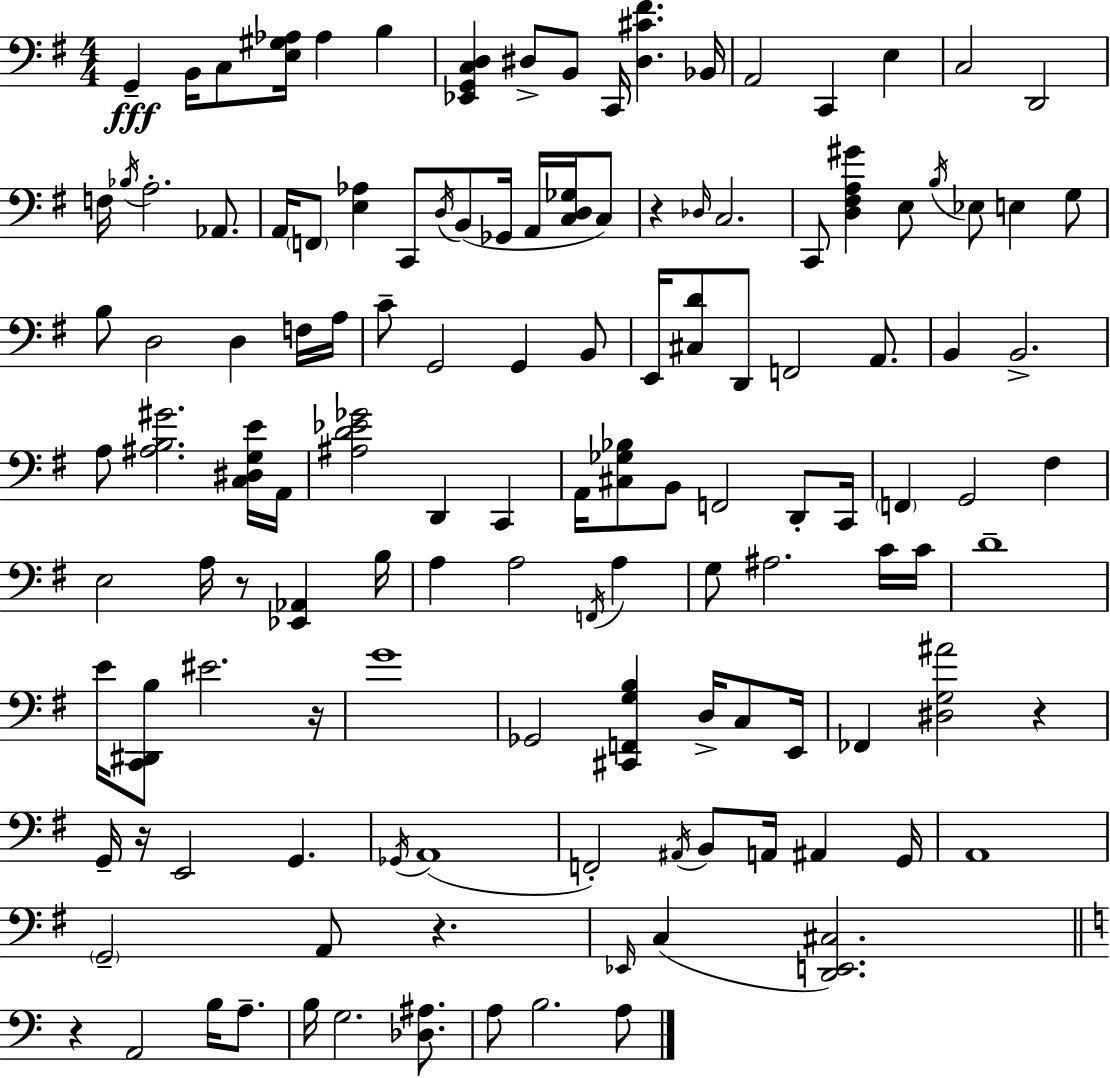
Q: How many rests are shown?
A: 7